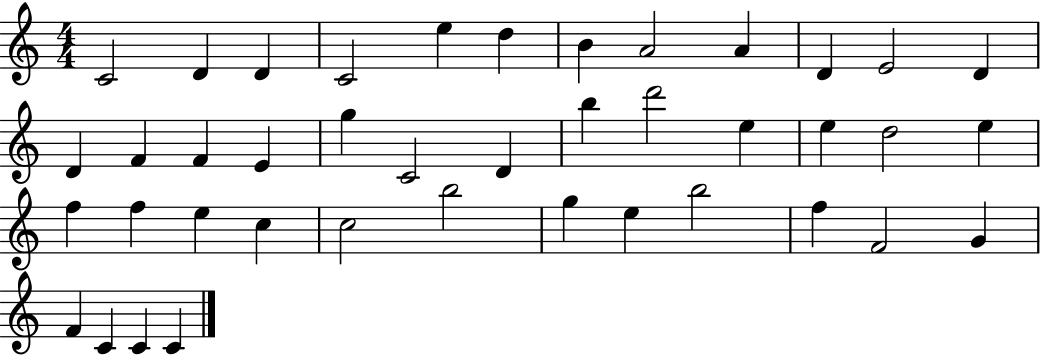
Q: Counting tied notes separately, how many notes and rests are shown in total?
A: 41